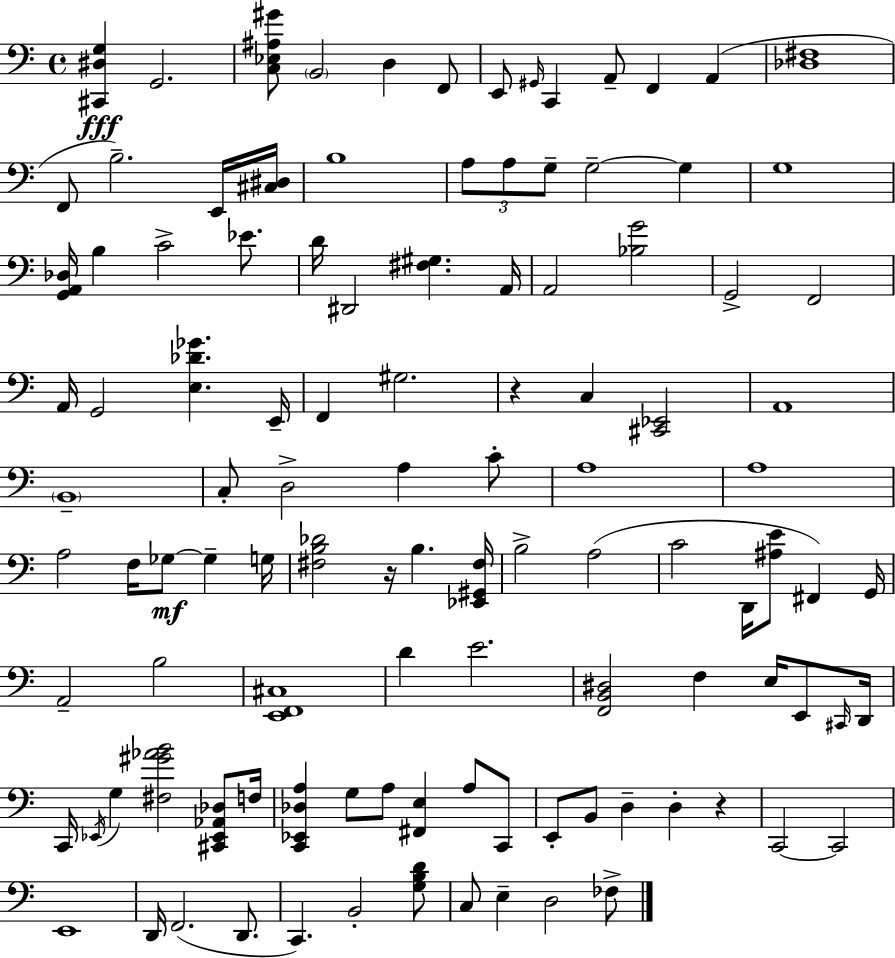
[C#2,D#3,G3]/q G2/h. [C3,Eb3,A#3,G#4]/e B2/h D3/q F2/e E2/e {G#2/s} C2/q A2/e F2/q A2/q [Db3,F#3]/w F2/e B3/h. E2/s [C#3,D#3]/s B3/w 3(A3/e A3/e G3/e) G3/h G3/q G3/w [G2,A2,Db3]/s B3/q C4/h Eb4/e. D4/s D#2/h [F#3,G#3]/q. A2/s A2/h [Bb3,G4]/h G2/h F2/h A2/s G2/h [E3,Db4,Gb4]/q. E2/s F2/q G#3/h. R/q C3/q [C#2,Eb2]/h A2/w B2/w C3/e D3/h A3/q C4/e A3/w A3/w A3/h F3/s Gb3/e Gb3/q G3/s [F#3,B3,Db4]/h R/s B3/q. [Eb2,G#2,F#3]/s B3/h A3/h C4/h D2/s [A#3,E4]/e F#2/q G2/s A2/h B3/h [E2,F2,C#3]/w D4/q E4/h. [F2,B2,D#3]/h F3/q E3/s E2/e {C#2/s} D2/s C2/s {Eb2/s} G3/q [F#3,G#4,Ab4,B4]/h [C#2,Eb2,Ab2,Db3]/e F3/s [C2,Eb2,Db3,A3]/q G3/e A3/e [F#2,E3]/q A3/e C2/e E2/e B2/e D3/q D3/q R/q C2/h C2/h E2/w D2/s F2/h. D2/e. C2/q. B2/h [G3,B3,D4]/e C3/e E3/q D3/h Fb3/e